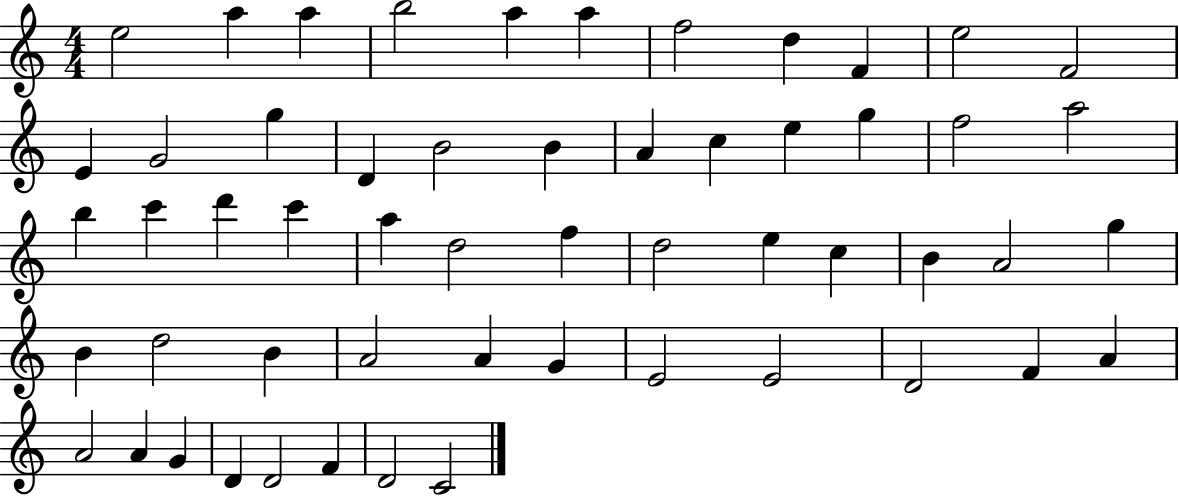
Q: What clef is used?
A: treble